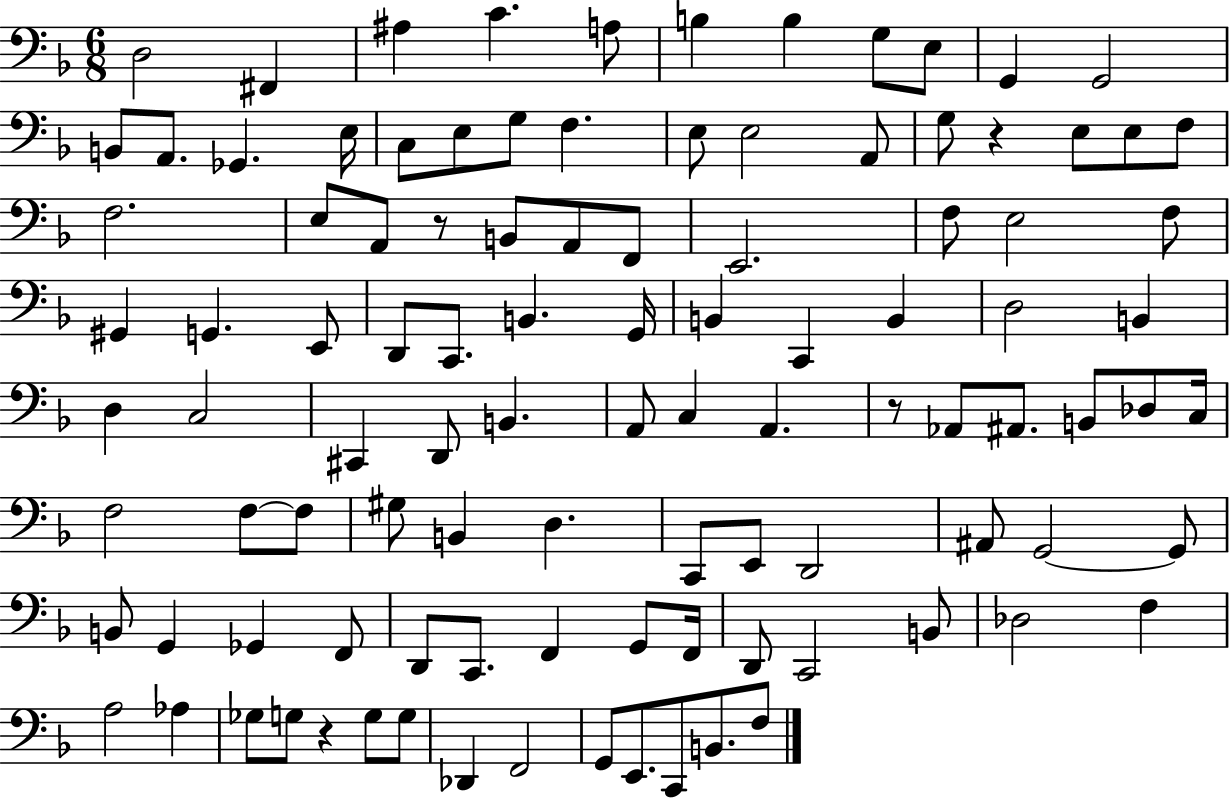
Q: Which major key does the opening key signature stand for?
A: F major